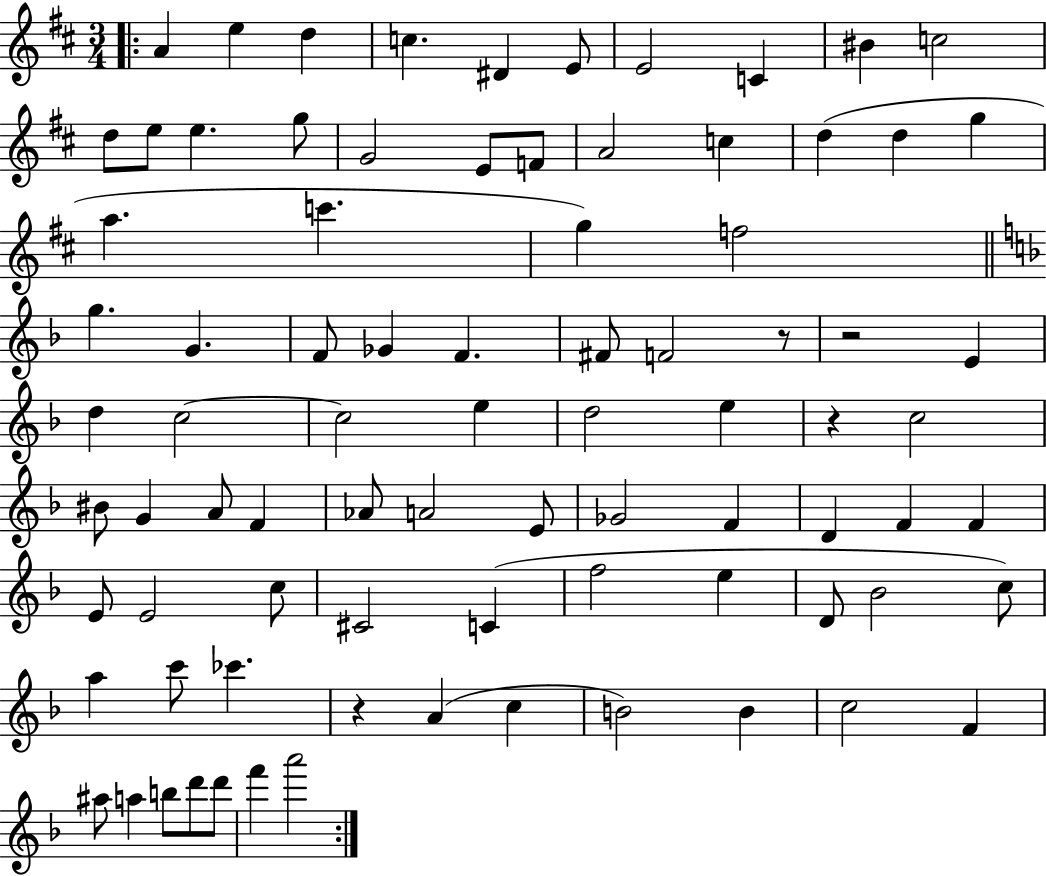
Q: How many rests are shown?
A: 4